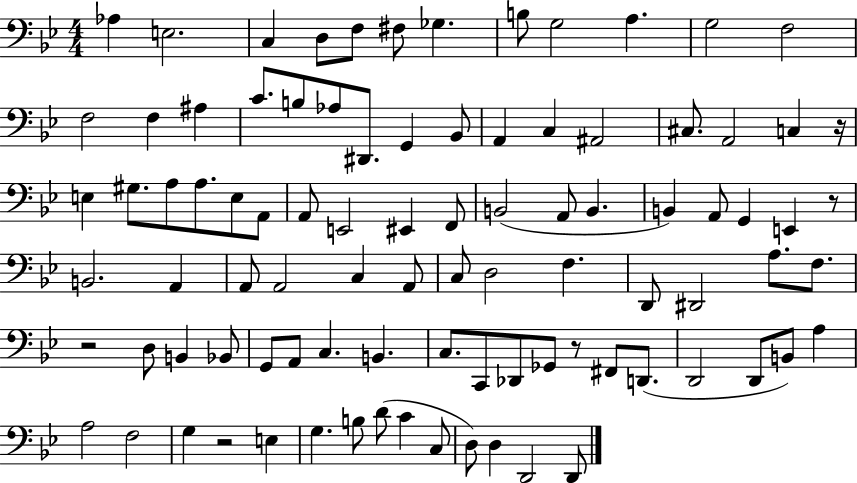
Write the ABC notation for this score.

X:1
T:
M:4/4
L:1/8
K:Bb clef=bass
_A,2 =E,6 | C,2 D, F, ^F, _G,3 | =B, G,4 A,3 | G,4 F,4 |
F,4 F,2 ^A,2 | C3/2 =B, _A, ^D,,3/2 G,,2 _B,, | A,,2 C,2 ^A,,4 | ^C,3/2 A,,4 =C,2 z/2 |
=E,2 ^G,3/2 A, A,3/2 =E, A,, | A,, =E,,4 ^E,,2 F,, | (=B,,4 A,, =B,,3 | =B,,2) A,, G,,2 =E,,2 z |
=B,,6 A,,2 | A,, A,,4 C,2 A,, | C, D,4 F,3 | D,, ^D,,4 A,3/2 F,3/2 |
z4 D, =B,,2 _B,, | G,, A,, C,3 =B,,3 | C,3/2 C,, _D,, _G,, z ^F,, (=D,,3/2 | D,,4 D,, =B,,) A,2 |
A,4 F,4 | G,2 z4 =E,2 | G,3 =B, (D C2 C, | D,) D,2 D,,4 D,, |]